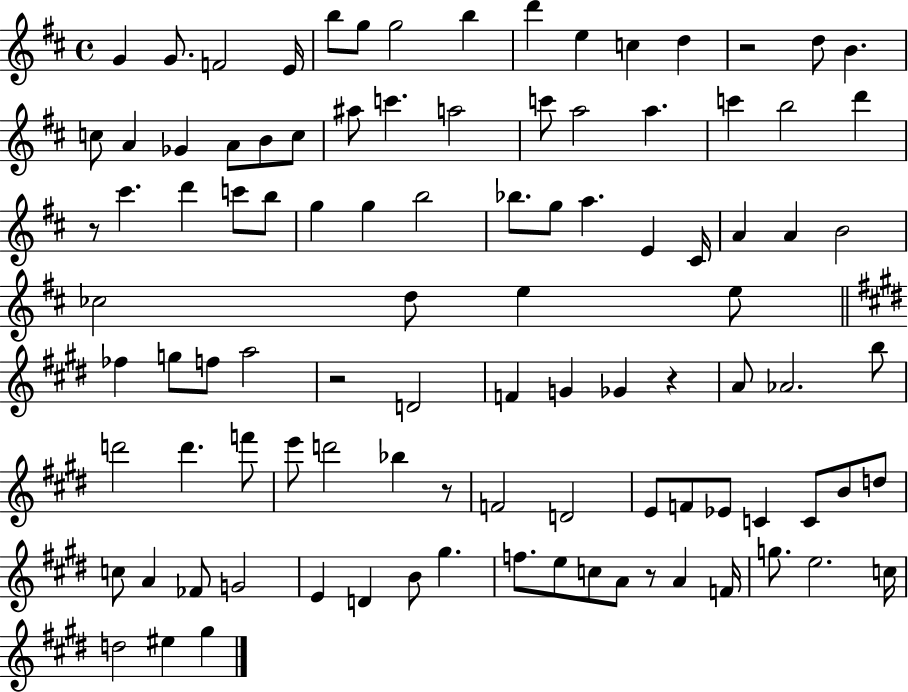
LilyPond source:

{
  \clef treble
  \time 4/4
  \defaultTimeSignature
  \key d \major
  g'4 g'8. f'2 e'16 | b''8 g''8 g''2 b''4 | d'''4 e''4 c''4 d''4 | r2 d''8 b'4. | \break c''8 a'4 ges'4 a'8 b'8 c''8 | ais''8 c'''4. a''2 | c'''8 a''2 a''4. | c'''4 b''2 d'''4 | \break r8 cis'''4. d'''4 c'''8 b''8 | g''4 g''4 b''2 | bes''8. g''8 a''4. e'4 cis'16 | a'4 a'4 b'2 | \break ces''2 d''8 e''4 e''8 | \bar "||" \break \key e \major fes''4 g''8 f''8 a''2 | r2 d'2 | f'4 g'4 ges'4 r4 | a'8 aes'2. b''8 | \break d'''2 d'''4. f'''8 | e'''8 d'''2 bes''4 r8 | f'2 d'2 | e'8 f'8 ees'8 c'4 c'8 b'8 d''8 | \break c''8 a'4 fes'8 g'2 | e'4 d'4 b'8 gis''4. | f''8. e''8 c''8 a'8 r8 a'4 f'16 | g''8. e''2. c''16 | \break d''2 eis''4 gis''4 | \bar "|."
}